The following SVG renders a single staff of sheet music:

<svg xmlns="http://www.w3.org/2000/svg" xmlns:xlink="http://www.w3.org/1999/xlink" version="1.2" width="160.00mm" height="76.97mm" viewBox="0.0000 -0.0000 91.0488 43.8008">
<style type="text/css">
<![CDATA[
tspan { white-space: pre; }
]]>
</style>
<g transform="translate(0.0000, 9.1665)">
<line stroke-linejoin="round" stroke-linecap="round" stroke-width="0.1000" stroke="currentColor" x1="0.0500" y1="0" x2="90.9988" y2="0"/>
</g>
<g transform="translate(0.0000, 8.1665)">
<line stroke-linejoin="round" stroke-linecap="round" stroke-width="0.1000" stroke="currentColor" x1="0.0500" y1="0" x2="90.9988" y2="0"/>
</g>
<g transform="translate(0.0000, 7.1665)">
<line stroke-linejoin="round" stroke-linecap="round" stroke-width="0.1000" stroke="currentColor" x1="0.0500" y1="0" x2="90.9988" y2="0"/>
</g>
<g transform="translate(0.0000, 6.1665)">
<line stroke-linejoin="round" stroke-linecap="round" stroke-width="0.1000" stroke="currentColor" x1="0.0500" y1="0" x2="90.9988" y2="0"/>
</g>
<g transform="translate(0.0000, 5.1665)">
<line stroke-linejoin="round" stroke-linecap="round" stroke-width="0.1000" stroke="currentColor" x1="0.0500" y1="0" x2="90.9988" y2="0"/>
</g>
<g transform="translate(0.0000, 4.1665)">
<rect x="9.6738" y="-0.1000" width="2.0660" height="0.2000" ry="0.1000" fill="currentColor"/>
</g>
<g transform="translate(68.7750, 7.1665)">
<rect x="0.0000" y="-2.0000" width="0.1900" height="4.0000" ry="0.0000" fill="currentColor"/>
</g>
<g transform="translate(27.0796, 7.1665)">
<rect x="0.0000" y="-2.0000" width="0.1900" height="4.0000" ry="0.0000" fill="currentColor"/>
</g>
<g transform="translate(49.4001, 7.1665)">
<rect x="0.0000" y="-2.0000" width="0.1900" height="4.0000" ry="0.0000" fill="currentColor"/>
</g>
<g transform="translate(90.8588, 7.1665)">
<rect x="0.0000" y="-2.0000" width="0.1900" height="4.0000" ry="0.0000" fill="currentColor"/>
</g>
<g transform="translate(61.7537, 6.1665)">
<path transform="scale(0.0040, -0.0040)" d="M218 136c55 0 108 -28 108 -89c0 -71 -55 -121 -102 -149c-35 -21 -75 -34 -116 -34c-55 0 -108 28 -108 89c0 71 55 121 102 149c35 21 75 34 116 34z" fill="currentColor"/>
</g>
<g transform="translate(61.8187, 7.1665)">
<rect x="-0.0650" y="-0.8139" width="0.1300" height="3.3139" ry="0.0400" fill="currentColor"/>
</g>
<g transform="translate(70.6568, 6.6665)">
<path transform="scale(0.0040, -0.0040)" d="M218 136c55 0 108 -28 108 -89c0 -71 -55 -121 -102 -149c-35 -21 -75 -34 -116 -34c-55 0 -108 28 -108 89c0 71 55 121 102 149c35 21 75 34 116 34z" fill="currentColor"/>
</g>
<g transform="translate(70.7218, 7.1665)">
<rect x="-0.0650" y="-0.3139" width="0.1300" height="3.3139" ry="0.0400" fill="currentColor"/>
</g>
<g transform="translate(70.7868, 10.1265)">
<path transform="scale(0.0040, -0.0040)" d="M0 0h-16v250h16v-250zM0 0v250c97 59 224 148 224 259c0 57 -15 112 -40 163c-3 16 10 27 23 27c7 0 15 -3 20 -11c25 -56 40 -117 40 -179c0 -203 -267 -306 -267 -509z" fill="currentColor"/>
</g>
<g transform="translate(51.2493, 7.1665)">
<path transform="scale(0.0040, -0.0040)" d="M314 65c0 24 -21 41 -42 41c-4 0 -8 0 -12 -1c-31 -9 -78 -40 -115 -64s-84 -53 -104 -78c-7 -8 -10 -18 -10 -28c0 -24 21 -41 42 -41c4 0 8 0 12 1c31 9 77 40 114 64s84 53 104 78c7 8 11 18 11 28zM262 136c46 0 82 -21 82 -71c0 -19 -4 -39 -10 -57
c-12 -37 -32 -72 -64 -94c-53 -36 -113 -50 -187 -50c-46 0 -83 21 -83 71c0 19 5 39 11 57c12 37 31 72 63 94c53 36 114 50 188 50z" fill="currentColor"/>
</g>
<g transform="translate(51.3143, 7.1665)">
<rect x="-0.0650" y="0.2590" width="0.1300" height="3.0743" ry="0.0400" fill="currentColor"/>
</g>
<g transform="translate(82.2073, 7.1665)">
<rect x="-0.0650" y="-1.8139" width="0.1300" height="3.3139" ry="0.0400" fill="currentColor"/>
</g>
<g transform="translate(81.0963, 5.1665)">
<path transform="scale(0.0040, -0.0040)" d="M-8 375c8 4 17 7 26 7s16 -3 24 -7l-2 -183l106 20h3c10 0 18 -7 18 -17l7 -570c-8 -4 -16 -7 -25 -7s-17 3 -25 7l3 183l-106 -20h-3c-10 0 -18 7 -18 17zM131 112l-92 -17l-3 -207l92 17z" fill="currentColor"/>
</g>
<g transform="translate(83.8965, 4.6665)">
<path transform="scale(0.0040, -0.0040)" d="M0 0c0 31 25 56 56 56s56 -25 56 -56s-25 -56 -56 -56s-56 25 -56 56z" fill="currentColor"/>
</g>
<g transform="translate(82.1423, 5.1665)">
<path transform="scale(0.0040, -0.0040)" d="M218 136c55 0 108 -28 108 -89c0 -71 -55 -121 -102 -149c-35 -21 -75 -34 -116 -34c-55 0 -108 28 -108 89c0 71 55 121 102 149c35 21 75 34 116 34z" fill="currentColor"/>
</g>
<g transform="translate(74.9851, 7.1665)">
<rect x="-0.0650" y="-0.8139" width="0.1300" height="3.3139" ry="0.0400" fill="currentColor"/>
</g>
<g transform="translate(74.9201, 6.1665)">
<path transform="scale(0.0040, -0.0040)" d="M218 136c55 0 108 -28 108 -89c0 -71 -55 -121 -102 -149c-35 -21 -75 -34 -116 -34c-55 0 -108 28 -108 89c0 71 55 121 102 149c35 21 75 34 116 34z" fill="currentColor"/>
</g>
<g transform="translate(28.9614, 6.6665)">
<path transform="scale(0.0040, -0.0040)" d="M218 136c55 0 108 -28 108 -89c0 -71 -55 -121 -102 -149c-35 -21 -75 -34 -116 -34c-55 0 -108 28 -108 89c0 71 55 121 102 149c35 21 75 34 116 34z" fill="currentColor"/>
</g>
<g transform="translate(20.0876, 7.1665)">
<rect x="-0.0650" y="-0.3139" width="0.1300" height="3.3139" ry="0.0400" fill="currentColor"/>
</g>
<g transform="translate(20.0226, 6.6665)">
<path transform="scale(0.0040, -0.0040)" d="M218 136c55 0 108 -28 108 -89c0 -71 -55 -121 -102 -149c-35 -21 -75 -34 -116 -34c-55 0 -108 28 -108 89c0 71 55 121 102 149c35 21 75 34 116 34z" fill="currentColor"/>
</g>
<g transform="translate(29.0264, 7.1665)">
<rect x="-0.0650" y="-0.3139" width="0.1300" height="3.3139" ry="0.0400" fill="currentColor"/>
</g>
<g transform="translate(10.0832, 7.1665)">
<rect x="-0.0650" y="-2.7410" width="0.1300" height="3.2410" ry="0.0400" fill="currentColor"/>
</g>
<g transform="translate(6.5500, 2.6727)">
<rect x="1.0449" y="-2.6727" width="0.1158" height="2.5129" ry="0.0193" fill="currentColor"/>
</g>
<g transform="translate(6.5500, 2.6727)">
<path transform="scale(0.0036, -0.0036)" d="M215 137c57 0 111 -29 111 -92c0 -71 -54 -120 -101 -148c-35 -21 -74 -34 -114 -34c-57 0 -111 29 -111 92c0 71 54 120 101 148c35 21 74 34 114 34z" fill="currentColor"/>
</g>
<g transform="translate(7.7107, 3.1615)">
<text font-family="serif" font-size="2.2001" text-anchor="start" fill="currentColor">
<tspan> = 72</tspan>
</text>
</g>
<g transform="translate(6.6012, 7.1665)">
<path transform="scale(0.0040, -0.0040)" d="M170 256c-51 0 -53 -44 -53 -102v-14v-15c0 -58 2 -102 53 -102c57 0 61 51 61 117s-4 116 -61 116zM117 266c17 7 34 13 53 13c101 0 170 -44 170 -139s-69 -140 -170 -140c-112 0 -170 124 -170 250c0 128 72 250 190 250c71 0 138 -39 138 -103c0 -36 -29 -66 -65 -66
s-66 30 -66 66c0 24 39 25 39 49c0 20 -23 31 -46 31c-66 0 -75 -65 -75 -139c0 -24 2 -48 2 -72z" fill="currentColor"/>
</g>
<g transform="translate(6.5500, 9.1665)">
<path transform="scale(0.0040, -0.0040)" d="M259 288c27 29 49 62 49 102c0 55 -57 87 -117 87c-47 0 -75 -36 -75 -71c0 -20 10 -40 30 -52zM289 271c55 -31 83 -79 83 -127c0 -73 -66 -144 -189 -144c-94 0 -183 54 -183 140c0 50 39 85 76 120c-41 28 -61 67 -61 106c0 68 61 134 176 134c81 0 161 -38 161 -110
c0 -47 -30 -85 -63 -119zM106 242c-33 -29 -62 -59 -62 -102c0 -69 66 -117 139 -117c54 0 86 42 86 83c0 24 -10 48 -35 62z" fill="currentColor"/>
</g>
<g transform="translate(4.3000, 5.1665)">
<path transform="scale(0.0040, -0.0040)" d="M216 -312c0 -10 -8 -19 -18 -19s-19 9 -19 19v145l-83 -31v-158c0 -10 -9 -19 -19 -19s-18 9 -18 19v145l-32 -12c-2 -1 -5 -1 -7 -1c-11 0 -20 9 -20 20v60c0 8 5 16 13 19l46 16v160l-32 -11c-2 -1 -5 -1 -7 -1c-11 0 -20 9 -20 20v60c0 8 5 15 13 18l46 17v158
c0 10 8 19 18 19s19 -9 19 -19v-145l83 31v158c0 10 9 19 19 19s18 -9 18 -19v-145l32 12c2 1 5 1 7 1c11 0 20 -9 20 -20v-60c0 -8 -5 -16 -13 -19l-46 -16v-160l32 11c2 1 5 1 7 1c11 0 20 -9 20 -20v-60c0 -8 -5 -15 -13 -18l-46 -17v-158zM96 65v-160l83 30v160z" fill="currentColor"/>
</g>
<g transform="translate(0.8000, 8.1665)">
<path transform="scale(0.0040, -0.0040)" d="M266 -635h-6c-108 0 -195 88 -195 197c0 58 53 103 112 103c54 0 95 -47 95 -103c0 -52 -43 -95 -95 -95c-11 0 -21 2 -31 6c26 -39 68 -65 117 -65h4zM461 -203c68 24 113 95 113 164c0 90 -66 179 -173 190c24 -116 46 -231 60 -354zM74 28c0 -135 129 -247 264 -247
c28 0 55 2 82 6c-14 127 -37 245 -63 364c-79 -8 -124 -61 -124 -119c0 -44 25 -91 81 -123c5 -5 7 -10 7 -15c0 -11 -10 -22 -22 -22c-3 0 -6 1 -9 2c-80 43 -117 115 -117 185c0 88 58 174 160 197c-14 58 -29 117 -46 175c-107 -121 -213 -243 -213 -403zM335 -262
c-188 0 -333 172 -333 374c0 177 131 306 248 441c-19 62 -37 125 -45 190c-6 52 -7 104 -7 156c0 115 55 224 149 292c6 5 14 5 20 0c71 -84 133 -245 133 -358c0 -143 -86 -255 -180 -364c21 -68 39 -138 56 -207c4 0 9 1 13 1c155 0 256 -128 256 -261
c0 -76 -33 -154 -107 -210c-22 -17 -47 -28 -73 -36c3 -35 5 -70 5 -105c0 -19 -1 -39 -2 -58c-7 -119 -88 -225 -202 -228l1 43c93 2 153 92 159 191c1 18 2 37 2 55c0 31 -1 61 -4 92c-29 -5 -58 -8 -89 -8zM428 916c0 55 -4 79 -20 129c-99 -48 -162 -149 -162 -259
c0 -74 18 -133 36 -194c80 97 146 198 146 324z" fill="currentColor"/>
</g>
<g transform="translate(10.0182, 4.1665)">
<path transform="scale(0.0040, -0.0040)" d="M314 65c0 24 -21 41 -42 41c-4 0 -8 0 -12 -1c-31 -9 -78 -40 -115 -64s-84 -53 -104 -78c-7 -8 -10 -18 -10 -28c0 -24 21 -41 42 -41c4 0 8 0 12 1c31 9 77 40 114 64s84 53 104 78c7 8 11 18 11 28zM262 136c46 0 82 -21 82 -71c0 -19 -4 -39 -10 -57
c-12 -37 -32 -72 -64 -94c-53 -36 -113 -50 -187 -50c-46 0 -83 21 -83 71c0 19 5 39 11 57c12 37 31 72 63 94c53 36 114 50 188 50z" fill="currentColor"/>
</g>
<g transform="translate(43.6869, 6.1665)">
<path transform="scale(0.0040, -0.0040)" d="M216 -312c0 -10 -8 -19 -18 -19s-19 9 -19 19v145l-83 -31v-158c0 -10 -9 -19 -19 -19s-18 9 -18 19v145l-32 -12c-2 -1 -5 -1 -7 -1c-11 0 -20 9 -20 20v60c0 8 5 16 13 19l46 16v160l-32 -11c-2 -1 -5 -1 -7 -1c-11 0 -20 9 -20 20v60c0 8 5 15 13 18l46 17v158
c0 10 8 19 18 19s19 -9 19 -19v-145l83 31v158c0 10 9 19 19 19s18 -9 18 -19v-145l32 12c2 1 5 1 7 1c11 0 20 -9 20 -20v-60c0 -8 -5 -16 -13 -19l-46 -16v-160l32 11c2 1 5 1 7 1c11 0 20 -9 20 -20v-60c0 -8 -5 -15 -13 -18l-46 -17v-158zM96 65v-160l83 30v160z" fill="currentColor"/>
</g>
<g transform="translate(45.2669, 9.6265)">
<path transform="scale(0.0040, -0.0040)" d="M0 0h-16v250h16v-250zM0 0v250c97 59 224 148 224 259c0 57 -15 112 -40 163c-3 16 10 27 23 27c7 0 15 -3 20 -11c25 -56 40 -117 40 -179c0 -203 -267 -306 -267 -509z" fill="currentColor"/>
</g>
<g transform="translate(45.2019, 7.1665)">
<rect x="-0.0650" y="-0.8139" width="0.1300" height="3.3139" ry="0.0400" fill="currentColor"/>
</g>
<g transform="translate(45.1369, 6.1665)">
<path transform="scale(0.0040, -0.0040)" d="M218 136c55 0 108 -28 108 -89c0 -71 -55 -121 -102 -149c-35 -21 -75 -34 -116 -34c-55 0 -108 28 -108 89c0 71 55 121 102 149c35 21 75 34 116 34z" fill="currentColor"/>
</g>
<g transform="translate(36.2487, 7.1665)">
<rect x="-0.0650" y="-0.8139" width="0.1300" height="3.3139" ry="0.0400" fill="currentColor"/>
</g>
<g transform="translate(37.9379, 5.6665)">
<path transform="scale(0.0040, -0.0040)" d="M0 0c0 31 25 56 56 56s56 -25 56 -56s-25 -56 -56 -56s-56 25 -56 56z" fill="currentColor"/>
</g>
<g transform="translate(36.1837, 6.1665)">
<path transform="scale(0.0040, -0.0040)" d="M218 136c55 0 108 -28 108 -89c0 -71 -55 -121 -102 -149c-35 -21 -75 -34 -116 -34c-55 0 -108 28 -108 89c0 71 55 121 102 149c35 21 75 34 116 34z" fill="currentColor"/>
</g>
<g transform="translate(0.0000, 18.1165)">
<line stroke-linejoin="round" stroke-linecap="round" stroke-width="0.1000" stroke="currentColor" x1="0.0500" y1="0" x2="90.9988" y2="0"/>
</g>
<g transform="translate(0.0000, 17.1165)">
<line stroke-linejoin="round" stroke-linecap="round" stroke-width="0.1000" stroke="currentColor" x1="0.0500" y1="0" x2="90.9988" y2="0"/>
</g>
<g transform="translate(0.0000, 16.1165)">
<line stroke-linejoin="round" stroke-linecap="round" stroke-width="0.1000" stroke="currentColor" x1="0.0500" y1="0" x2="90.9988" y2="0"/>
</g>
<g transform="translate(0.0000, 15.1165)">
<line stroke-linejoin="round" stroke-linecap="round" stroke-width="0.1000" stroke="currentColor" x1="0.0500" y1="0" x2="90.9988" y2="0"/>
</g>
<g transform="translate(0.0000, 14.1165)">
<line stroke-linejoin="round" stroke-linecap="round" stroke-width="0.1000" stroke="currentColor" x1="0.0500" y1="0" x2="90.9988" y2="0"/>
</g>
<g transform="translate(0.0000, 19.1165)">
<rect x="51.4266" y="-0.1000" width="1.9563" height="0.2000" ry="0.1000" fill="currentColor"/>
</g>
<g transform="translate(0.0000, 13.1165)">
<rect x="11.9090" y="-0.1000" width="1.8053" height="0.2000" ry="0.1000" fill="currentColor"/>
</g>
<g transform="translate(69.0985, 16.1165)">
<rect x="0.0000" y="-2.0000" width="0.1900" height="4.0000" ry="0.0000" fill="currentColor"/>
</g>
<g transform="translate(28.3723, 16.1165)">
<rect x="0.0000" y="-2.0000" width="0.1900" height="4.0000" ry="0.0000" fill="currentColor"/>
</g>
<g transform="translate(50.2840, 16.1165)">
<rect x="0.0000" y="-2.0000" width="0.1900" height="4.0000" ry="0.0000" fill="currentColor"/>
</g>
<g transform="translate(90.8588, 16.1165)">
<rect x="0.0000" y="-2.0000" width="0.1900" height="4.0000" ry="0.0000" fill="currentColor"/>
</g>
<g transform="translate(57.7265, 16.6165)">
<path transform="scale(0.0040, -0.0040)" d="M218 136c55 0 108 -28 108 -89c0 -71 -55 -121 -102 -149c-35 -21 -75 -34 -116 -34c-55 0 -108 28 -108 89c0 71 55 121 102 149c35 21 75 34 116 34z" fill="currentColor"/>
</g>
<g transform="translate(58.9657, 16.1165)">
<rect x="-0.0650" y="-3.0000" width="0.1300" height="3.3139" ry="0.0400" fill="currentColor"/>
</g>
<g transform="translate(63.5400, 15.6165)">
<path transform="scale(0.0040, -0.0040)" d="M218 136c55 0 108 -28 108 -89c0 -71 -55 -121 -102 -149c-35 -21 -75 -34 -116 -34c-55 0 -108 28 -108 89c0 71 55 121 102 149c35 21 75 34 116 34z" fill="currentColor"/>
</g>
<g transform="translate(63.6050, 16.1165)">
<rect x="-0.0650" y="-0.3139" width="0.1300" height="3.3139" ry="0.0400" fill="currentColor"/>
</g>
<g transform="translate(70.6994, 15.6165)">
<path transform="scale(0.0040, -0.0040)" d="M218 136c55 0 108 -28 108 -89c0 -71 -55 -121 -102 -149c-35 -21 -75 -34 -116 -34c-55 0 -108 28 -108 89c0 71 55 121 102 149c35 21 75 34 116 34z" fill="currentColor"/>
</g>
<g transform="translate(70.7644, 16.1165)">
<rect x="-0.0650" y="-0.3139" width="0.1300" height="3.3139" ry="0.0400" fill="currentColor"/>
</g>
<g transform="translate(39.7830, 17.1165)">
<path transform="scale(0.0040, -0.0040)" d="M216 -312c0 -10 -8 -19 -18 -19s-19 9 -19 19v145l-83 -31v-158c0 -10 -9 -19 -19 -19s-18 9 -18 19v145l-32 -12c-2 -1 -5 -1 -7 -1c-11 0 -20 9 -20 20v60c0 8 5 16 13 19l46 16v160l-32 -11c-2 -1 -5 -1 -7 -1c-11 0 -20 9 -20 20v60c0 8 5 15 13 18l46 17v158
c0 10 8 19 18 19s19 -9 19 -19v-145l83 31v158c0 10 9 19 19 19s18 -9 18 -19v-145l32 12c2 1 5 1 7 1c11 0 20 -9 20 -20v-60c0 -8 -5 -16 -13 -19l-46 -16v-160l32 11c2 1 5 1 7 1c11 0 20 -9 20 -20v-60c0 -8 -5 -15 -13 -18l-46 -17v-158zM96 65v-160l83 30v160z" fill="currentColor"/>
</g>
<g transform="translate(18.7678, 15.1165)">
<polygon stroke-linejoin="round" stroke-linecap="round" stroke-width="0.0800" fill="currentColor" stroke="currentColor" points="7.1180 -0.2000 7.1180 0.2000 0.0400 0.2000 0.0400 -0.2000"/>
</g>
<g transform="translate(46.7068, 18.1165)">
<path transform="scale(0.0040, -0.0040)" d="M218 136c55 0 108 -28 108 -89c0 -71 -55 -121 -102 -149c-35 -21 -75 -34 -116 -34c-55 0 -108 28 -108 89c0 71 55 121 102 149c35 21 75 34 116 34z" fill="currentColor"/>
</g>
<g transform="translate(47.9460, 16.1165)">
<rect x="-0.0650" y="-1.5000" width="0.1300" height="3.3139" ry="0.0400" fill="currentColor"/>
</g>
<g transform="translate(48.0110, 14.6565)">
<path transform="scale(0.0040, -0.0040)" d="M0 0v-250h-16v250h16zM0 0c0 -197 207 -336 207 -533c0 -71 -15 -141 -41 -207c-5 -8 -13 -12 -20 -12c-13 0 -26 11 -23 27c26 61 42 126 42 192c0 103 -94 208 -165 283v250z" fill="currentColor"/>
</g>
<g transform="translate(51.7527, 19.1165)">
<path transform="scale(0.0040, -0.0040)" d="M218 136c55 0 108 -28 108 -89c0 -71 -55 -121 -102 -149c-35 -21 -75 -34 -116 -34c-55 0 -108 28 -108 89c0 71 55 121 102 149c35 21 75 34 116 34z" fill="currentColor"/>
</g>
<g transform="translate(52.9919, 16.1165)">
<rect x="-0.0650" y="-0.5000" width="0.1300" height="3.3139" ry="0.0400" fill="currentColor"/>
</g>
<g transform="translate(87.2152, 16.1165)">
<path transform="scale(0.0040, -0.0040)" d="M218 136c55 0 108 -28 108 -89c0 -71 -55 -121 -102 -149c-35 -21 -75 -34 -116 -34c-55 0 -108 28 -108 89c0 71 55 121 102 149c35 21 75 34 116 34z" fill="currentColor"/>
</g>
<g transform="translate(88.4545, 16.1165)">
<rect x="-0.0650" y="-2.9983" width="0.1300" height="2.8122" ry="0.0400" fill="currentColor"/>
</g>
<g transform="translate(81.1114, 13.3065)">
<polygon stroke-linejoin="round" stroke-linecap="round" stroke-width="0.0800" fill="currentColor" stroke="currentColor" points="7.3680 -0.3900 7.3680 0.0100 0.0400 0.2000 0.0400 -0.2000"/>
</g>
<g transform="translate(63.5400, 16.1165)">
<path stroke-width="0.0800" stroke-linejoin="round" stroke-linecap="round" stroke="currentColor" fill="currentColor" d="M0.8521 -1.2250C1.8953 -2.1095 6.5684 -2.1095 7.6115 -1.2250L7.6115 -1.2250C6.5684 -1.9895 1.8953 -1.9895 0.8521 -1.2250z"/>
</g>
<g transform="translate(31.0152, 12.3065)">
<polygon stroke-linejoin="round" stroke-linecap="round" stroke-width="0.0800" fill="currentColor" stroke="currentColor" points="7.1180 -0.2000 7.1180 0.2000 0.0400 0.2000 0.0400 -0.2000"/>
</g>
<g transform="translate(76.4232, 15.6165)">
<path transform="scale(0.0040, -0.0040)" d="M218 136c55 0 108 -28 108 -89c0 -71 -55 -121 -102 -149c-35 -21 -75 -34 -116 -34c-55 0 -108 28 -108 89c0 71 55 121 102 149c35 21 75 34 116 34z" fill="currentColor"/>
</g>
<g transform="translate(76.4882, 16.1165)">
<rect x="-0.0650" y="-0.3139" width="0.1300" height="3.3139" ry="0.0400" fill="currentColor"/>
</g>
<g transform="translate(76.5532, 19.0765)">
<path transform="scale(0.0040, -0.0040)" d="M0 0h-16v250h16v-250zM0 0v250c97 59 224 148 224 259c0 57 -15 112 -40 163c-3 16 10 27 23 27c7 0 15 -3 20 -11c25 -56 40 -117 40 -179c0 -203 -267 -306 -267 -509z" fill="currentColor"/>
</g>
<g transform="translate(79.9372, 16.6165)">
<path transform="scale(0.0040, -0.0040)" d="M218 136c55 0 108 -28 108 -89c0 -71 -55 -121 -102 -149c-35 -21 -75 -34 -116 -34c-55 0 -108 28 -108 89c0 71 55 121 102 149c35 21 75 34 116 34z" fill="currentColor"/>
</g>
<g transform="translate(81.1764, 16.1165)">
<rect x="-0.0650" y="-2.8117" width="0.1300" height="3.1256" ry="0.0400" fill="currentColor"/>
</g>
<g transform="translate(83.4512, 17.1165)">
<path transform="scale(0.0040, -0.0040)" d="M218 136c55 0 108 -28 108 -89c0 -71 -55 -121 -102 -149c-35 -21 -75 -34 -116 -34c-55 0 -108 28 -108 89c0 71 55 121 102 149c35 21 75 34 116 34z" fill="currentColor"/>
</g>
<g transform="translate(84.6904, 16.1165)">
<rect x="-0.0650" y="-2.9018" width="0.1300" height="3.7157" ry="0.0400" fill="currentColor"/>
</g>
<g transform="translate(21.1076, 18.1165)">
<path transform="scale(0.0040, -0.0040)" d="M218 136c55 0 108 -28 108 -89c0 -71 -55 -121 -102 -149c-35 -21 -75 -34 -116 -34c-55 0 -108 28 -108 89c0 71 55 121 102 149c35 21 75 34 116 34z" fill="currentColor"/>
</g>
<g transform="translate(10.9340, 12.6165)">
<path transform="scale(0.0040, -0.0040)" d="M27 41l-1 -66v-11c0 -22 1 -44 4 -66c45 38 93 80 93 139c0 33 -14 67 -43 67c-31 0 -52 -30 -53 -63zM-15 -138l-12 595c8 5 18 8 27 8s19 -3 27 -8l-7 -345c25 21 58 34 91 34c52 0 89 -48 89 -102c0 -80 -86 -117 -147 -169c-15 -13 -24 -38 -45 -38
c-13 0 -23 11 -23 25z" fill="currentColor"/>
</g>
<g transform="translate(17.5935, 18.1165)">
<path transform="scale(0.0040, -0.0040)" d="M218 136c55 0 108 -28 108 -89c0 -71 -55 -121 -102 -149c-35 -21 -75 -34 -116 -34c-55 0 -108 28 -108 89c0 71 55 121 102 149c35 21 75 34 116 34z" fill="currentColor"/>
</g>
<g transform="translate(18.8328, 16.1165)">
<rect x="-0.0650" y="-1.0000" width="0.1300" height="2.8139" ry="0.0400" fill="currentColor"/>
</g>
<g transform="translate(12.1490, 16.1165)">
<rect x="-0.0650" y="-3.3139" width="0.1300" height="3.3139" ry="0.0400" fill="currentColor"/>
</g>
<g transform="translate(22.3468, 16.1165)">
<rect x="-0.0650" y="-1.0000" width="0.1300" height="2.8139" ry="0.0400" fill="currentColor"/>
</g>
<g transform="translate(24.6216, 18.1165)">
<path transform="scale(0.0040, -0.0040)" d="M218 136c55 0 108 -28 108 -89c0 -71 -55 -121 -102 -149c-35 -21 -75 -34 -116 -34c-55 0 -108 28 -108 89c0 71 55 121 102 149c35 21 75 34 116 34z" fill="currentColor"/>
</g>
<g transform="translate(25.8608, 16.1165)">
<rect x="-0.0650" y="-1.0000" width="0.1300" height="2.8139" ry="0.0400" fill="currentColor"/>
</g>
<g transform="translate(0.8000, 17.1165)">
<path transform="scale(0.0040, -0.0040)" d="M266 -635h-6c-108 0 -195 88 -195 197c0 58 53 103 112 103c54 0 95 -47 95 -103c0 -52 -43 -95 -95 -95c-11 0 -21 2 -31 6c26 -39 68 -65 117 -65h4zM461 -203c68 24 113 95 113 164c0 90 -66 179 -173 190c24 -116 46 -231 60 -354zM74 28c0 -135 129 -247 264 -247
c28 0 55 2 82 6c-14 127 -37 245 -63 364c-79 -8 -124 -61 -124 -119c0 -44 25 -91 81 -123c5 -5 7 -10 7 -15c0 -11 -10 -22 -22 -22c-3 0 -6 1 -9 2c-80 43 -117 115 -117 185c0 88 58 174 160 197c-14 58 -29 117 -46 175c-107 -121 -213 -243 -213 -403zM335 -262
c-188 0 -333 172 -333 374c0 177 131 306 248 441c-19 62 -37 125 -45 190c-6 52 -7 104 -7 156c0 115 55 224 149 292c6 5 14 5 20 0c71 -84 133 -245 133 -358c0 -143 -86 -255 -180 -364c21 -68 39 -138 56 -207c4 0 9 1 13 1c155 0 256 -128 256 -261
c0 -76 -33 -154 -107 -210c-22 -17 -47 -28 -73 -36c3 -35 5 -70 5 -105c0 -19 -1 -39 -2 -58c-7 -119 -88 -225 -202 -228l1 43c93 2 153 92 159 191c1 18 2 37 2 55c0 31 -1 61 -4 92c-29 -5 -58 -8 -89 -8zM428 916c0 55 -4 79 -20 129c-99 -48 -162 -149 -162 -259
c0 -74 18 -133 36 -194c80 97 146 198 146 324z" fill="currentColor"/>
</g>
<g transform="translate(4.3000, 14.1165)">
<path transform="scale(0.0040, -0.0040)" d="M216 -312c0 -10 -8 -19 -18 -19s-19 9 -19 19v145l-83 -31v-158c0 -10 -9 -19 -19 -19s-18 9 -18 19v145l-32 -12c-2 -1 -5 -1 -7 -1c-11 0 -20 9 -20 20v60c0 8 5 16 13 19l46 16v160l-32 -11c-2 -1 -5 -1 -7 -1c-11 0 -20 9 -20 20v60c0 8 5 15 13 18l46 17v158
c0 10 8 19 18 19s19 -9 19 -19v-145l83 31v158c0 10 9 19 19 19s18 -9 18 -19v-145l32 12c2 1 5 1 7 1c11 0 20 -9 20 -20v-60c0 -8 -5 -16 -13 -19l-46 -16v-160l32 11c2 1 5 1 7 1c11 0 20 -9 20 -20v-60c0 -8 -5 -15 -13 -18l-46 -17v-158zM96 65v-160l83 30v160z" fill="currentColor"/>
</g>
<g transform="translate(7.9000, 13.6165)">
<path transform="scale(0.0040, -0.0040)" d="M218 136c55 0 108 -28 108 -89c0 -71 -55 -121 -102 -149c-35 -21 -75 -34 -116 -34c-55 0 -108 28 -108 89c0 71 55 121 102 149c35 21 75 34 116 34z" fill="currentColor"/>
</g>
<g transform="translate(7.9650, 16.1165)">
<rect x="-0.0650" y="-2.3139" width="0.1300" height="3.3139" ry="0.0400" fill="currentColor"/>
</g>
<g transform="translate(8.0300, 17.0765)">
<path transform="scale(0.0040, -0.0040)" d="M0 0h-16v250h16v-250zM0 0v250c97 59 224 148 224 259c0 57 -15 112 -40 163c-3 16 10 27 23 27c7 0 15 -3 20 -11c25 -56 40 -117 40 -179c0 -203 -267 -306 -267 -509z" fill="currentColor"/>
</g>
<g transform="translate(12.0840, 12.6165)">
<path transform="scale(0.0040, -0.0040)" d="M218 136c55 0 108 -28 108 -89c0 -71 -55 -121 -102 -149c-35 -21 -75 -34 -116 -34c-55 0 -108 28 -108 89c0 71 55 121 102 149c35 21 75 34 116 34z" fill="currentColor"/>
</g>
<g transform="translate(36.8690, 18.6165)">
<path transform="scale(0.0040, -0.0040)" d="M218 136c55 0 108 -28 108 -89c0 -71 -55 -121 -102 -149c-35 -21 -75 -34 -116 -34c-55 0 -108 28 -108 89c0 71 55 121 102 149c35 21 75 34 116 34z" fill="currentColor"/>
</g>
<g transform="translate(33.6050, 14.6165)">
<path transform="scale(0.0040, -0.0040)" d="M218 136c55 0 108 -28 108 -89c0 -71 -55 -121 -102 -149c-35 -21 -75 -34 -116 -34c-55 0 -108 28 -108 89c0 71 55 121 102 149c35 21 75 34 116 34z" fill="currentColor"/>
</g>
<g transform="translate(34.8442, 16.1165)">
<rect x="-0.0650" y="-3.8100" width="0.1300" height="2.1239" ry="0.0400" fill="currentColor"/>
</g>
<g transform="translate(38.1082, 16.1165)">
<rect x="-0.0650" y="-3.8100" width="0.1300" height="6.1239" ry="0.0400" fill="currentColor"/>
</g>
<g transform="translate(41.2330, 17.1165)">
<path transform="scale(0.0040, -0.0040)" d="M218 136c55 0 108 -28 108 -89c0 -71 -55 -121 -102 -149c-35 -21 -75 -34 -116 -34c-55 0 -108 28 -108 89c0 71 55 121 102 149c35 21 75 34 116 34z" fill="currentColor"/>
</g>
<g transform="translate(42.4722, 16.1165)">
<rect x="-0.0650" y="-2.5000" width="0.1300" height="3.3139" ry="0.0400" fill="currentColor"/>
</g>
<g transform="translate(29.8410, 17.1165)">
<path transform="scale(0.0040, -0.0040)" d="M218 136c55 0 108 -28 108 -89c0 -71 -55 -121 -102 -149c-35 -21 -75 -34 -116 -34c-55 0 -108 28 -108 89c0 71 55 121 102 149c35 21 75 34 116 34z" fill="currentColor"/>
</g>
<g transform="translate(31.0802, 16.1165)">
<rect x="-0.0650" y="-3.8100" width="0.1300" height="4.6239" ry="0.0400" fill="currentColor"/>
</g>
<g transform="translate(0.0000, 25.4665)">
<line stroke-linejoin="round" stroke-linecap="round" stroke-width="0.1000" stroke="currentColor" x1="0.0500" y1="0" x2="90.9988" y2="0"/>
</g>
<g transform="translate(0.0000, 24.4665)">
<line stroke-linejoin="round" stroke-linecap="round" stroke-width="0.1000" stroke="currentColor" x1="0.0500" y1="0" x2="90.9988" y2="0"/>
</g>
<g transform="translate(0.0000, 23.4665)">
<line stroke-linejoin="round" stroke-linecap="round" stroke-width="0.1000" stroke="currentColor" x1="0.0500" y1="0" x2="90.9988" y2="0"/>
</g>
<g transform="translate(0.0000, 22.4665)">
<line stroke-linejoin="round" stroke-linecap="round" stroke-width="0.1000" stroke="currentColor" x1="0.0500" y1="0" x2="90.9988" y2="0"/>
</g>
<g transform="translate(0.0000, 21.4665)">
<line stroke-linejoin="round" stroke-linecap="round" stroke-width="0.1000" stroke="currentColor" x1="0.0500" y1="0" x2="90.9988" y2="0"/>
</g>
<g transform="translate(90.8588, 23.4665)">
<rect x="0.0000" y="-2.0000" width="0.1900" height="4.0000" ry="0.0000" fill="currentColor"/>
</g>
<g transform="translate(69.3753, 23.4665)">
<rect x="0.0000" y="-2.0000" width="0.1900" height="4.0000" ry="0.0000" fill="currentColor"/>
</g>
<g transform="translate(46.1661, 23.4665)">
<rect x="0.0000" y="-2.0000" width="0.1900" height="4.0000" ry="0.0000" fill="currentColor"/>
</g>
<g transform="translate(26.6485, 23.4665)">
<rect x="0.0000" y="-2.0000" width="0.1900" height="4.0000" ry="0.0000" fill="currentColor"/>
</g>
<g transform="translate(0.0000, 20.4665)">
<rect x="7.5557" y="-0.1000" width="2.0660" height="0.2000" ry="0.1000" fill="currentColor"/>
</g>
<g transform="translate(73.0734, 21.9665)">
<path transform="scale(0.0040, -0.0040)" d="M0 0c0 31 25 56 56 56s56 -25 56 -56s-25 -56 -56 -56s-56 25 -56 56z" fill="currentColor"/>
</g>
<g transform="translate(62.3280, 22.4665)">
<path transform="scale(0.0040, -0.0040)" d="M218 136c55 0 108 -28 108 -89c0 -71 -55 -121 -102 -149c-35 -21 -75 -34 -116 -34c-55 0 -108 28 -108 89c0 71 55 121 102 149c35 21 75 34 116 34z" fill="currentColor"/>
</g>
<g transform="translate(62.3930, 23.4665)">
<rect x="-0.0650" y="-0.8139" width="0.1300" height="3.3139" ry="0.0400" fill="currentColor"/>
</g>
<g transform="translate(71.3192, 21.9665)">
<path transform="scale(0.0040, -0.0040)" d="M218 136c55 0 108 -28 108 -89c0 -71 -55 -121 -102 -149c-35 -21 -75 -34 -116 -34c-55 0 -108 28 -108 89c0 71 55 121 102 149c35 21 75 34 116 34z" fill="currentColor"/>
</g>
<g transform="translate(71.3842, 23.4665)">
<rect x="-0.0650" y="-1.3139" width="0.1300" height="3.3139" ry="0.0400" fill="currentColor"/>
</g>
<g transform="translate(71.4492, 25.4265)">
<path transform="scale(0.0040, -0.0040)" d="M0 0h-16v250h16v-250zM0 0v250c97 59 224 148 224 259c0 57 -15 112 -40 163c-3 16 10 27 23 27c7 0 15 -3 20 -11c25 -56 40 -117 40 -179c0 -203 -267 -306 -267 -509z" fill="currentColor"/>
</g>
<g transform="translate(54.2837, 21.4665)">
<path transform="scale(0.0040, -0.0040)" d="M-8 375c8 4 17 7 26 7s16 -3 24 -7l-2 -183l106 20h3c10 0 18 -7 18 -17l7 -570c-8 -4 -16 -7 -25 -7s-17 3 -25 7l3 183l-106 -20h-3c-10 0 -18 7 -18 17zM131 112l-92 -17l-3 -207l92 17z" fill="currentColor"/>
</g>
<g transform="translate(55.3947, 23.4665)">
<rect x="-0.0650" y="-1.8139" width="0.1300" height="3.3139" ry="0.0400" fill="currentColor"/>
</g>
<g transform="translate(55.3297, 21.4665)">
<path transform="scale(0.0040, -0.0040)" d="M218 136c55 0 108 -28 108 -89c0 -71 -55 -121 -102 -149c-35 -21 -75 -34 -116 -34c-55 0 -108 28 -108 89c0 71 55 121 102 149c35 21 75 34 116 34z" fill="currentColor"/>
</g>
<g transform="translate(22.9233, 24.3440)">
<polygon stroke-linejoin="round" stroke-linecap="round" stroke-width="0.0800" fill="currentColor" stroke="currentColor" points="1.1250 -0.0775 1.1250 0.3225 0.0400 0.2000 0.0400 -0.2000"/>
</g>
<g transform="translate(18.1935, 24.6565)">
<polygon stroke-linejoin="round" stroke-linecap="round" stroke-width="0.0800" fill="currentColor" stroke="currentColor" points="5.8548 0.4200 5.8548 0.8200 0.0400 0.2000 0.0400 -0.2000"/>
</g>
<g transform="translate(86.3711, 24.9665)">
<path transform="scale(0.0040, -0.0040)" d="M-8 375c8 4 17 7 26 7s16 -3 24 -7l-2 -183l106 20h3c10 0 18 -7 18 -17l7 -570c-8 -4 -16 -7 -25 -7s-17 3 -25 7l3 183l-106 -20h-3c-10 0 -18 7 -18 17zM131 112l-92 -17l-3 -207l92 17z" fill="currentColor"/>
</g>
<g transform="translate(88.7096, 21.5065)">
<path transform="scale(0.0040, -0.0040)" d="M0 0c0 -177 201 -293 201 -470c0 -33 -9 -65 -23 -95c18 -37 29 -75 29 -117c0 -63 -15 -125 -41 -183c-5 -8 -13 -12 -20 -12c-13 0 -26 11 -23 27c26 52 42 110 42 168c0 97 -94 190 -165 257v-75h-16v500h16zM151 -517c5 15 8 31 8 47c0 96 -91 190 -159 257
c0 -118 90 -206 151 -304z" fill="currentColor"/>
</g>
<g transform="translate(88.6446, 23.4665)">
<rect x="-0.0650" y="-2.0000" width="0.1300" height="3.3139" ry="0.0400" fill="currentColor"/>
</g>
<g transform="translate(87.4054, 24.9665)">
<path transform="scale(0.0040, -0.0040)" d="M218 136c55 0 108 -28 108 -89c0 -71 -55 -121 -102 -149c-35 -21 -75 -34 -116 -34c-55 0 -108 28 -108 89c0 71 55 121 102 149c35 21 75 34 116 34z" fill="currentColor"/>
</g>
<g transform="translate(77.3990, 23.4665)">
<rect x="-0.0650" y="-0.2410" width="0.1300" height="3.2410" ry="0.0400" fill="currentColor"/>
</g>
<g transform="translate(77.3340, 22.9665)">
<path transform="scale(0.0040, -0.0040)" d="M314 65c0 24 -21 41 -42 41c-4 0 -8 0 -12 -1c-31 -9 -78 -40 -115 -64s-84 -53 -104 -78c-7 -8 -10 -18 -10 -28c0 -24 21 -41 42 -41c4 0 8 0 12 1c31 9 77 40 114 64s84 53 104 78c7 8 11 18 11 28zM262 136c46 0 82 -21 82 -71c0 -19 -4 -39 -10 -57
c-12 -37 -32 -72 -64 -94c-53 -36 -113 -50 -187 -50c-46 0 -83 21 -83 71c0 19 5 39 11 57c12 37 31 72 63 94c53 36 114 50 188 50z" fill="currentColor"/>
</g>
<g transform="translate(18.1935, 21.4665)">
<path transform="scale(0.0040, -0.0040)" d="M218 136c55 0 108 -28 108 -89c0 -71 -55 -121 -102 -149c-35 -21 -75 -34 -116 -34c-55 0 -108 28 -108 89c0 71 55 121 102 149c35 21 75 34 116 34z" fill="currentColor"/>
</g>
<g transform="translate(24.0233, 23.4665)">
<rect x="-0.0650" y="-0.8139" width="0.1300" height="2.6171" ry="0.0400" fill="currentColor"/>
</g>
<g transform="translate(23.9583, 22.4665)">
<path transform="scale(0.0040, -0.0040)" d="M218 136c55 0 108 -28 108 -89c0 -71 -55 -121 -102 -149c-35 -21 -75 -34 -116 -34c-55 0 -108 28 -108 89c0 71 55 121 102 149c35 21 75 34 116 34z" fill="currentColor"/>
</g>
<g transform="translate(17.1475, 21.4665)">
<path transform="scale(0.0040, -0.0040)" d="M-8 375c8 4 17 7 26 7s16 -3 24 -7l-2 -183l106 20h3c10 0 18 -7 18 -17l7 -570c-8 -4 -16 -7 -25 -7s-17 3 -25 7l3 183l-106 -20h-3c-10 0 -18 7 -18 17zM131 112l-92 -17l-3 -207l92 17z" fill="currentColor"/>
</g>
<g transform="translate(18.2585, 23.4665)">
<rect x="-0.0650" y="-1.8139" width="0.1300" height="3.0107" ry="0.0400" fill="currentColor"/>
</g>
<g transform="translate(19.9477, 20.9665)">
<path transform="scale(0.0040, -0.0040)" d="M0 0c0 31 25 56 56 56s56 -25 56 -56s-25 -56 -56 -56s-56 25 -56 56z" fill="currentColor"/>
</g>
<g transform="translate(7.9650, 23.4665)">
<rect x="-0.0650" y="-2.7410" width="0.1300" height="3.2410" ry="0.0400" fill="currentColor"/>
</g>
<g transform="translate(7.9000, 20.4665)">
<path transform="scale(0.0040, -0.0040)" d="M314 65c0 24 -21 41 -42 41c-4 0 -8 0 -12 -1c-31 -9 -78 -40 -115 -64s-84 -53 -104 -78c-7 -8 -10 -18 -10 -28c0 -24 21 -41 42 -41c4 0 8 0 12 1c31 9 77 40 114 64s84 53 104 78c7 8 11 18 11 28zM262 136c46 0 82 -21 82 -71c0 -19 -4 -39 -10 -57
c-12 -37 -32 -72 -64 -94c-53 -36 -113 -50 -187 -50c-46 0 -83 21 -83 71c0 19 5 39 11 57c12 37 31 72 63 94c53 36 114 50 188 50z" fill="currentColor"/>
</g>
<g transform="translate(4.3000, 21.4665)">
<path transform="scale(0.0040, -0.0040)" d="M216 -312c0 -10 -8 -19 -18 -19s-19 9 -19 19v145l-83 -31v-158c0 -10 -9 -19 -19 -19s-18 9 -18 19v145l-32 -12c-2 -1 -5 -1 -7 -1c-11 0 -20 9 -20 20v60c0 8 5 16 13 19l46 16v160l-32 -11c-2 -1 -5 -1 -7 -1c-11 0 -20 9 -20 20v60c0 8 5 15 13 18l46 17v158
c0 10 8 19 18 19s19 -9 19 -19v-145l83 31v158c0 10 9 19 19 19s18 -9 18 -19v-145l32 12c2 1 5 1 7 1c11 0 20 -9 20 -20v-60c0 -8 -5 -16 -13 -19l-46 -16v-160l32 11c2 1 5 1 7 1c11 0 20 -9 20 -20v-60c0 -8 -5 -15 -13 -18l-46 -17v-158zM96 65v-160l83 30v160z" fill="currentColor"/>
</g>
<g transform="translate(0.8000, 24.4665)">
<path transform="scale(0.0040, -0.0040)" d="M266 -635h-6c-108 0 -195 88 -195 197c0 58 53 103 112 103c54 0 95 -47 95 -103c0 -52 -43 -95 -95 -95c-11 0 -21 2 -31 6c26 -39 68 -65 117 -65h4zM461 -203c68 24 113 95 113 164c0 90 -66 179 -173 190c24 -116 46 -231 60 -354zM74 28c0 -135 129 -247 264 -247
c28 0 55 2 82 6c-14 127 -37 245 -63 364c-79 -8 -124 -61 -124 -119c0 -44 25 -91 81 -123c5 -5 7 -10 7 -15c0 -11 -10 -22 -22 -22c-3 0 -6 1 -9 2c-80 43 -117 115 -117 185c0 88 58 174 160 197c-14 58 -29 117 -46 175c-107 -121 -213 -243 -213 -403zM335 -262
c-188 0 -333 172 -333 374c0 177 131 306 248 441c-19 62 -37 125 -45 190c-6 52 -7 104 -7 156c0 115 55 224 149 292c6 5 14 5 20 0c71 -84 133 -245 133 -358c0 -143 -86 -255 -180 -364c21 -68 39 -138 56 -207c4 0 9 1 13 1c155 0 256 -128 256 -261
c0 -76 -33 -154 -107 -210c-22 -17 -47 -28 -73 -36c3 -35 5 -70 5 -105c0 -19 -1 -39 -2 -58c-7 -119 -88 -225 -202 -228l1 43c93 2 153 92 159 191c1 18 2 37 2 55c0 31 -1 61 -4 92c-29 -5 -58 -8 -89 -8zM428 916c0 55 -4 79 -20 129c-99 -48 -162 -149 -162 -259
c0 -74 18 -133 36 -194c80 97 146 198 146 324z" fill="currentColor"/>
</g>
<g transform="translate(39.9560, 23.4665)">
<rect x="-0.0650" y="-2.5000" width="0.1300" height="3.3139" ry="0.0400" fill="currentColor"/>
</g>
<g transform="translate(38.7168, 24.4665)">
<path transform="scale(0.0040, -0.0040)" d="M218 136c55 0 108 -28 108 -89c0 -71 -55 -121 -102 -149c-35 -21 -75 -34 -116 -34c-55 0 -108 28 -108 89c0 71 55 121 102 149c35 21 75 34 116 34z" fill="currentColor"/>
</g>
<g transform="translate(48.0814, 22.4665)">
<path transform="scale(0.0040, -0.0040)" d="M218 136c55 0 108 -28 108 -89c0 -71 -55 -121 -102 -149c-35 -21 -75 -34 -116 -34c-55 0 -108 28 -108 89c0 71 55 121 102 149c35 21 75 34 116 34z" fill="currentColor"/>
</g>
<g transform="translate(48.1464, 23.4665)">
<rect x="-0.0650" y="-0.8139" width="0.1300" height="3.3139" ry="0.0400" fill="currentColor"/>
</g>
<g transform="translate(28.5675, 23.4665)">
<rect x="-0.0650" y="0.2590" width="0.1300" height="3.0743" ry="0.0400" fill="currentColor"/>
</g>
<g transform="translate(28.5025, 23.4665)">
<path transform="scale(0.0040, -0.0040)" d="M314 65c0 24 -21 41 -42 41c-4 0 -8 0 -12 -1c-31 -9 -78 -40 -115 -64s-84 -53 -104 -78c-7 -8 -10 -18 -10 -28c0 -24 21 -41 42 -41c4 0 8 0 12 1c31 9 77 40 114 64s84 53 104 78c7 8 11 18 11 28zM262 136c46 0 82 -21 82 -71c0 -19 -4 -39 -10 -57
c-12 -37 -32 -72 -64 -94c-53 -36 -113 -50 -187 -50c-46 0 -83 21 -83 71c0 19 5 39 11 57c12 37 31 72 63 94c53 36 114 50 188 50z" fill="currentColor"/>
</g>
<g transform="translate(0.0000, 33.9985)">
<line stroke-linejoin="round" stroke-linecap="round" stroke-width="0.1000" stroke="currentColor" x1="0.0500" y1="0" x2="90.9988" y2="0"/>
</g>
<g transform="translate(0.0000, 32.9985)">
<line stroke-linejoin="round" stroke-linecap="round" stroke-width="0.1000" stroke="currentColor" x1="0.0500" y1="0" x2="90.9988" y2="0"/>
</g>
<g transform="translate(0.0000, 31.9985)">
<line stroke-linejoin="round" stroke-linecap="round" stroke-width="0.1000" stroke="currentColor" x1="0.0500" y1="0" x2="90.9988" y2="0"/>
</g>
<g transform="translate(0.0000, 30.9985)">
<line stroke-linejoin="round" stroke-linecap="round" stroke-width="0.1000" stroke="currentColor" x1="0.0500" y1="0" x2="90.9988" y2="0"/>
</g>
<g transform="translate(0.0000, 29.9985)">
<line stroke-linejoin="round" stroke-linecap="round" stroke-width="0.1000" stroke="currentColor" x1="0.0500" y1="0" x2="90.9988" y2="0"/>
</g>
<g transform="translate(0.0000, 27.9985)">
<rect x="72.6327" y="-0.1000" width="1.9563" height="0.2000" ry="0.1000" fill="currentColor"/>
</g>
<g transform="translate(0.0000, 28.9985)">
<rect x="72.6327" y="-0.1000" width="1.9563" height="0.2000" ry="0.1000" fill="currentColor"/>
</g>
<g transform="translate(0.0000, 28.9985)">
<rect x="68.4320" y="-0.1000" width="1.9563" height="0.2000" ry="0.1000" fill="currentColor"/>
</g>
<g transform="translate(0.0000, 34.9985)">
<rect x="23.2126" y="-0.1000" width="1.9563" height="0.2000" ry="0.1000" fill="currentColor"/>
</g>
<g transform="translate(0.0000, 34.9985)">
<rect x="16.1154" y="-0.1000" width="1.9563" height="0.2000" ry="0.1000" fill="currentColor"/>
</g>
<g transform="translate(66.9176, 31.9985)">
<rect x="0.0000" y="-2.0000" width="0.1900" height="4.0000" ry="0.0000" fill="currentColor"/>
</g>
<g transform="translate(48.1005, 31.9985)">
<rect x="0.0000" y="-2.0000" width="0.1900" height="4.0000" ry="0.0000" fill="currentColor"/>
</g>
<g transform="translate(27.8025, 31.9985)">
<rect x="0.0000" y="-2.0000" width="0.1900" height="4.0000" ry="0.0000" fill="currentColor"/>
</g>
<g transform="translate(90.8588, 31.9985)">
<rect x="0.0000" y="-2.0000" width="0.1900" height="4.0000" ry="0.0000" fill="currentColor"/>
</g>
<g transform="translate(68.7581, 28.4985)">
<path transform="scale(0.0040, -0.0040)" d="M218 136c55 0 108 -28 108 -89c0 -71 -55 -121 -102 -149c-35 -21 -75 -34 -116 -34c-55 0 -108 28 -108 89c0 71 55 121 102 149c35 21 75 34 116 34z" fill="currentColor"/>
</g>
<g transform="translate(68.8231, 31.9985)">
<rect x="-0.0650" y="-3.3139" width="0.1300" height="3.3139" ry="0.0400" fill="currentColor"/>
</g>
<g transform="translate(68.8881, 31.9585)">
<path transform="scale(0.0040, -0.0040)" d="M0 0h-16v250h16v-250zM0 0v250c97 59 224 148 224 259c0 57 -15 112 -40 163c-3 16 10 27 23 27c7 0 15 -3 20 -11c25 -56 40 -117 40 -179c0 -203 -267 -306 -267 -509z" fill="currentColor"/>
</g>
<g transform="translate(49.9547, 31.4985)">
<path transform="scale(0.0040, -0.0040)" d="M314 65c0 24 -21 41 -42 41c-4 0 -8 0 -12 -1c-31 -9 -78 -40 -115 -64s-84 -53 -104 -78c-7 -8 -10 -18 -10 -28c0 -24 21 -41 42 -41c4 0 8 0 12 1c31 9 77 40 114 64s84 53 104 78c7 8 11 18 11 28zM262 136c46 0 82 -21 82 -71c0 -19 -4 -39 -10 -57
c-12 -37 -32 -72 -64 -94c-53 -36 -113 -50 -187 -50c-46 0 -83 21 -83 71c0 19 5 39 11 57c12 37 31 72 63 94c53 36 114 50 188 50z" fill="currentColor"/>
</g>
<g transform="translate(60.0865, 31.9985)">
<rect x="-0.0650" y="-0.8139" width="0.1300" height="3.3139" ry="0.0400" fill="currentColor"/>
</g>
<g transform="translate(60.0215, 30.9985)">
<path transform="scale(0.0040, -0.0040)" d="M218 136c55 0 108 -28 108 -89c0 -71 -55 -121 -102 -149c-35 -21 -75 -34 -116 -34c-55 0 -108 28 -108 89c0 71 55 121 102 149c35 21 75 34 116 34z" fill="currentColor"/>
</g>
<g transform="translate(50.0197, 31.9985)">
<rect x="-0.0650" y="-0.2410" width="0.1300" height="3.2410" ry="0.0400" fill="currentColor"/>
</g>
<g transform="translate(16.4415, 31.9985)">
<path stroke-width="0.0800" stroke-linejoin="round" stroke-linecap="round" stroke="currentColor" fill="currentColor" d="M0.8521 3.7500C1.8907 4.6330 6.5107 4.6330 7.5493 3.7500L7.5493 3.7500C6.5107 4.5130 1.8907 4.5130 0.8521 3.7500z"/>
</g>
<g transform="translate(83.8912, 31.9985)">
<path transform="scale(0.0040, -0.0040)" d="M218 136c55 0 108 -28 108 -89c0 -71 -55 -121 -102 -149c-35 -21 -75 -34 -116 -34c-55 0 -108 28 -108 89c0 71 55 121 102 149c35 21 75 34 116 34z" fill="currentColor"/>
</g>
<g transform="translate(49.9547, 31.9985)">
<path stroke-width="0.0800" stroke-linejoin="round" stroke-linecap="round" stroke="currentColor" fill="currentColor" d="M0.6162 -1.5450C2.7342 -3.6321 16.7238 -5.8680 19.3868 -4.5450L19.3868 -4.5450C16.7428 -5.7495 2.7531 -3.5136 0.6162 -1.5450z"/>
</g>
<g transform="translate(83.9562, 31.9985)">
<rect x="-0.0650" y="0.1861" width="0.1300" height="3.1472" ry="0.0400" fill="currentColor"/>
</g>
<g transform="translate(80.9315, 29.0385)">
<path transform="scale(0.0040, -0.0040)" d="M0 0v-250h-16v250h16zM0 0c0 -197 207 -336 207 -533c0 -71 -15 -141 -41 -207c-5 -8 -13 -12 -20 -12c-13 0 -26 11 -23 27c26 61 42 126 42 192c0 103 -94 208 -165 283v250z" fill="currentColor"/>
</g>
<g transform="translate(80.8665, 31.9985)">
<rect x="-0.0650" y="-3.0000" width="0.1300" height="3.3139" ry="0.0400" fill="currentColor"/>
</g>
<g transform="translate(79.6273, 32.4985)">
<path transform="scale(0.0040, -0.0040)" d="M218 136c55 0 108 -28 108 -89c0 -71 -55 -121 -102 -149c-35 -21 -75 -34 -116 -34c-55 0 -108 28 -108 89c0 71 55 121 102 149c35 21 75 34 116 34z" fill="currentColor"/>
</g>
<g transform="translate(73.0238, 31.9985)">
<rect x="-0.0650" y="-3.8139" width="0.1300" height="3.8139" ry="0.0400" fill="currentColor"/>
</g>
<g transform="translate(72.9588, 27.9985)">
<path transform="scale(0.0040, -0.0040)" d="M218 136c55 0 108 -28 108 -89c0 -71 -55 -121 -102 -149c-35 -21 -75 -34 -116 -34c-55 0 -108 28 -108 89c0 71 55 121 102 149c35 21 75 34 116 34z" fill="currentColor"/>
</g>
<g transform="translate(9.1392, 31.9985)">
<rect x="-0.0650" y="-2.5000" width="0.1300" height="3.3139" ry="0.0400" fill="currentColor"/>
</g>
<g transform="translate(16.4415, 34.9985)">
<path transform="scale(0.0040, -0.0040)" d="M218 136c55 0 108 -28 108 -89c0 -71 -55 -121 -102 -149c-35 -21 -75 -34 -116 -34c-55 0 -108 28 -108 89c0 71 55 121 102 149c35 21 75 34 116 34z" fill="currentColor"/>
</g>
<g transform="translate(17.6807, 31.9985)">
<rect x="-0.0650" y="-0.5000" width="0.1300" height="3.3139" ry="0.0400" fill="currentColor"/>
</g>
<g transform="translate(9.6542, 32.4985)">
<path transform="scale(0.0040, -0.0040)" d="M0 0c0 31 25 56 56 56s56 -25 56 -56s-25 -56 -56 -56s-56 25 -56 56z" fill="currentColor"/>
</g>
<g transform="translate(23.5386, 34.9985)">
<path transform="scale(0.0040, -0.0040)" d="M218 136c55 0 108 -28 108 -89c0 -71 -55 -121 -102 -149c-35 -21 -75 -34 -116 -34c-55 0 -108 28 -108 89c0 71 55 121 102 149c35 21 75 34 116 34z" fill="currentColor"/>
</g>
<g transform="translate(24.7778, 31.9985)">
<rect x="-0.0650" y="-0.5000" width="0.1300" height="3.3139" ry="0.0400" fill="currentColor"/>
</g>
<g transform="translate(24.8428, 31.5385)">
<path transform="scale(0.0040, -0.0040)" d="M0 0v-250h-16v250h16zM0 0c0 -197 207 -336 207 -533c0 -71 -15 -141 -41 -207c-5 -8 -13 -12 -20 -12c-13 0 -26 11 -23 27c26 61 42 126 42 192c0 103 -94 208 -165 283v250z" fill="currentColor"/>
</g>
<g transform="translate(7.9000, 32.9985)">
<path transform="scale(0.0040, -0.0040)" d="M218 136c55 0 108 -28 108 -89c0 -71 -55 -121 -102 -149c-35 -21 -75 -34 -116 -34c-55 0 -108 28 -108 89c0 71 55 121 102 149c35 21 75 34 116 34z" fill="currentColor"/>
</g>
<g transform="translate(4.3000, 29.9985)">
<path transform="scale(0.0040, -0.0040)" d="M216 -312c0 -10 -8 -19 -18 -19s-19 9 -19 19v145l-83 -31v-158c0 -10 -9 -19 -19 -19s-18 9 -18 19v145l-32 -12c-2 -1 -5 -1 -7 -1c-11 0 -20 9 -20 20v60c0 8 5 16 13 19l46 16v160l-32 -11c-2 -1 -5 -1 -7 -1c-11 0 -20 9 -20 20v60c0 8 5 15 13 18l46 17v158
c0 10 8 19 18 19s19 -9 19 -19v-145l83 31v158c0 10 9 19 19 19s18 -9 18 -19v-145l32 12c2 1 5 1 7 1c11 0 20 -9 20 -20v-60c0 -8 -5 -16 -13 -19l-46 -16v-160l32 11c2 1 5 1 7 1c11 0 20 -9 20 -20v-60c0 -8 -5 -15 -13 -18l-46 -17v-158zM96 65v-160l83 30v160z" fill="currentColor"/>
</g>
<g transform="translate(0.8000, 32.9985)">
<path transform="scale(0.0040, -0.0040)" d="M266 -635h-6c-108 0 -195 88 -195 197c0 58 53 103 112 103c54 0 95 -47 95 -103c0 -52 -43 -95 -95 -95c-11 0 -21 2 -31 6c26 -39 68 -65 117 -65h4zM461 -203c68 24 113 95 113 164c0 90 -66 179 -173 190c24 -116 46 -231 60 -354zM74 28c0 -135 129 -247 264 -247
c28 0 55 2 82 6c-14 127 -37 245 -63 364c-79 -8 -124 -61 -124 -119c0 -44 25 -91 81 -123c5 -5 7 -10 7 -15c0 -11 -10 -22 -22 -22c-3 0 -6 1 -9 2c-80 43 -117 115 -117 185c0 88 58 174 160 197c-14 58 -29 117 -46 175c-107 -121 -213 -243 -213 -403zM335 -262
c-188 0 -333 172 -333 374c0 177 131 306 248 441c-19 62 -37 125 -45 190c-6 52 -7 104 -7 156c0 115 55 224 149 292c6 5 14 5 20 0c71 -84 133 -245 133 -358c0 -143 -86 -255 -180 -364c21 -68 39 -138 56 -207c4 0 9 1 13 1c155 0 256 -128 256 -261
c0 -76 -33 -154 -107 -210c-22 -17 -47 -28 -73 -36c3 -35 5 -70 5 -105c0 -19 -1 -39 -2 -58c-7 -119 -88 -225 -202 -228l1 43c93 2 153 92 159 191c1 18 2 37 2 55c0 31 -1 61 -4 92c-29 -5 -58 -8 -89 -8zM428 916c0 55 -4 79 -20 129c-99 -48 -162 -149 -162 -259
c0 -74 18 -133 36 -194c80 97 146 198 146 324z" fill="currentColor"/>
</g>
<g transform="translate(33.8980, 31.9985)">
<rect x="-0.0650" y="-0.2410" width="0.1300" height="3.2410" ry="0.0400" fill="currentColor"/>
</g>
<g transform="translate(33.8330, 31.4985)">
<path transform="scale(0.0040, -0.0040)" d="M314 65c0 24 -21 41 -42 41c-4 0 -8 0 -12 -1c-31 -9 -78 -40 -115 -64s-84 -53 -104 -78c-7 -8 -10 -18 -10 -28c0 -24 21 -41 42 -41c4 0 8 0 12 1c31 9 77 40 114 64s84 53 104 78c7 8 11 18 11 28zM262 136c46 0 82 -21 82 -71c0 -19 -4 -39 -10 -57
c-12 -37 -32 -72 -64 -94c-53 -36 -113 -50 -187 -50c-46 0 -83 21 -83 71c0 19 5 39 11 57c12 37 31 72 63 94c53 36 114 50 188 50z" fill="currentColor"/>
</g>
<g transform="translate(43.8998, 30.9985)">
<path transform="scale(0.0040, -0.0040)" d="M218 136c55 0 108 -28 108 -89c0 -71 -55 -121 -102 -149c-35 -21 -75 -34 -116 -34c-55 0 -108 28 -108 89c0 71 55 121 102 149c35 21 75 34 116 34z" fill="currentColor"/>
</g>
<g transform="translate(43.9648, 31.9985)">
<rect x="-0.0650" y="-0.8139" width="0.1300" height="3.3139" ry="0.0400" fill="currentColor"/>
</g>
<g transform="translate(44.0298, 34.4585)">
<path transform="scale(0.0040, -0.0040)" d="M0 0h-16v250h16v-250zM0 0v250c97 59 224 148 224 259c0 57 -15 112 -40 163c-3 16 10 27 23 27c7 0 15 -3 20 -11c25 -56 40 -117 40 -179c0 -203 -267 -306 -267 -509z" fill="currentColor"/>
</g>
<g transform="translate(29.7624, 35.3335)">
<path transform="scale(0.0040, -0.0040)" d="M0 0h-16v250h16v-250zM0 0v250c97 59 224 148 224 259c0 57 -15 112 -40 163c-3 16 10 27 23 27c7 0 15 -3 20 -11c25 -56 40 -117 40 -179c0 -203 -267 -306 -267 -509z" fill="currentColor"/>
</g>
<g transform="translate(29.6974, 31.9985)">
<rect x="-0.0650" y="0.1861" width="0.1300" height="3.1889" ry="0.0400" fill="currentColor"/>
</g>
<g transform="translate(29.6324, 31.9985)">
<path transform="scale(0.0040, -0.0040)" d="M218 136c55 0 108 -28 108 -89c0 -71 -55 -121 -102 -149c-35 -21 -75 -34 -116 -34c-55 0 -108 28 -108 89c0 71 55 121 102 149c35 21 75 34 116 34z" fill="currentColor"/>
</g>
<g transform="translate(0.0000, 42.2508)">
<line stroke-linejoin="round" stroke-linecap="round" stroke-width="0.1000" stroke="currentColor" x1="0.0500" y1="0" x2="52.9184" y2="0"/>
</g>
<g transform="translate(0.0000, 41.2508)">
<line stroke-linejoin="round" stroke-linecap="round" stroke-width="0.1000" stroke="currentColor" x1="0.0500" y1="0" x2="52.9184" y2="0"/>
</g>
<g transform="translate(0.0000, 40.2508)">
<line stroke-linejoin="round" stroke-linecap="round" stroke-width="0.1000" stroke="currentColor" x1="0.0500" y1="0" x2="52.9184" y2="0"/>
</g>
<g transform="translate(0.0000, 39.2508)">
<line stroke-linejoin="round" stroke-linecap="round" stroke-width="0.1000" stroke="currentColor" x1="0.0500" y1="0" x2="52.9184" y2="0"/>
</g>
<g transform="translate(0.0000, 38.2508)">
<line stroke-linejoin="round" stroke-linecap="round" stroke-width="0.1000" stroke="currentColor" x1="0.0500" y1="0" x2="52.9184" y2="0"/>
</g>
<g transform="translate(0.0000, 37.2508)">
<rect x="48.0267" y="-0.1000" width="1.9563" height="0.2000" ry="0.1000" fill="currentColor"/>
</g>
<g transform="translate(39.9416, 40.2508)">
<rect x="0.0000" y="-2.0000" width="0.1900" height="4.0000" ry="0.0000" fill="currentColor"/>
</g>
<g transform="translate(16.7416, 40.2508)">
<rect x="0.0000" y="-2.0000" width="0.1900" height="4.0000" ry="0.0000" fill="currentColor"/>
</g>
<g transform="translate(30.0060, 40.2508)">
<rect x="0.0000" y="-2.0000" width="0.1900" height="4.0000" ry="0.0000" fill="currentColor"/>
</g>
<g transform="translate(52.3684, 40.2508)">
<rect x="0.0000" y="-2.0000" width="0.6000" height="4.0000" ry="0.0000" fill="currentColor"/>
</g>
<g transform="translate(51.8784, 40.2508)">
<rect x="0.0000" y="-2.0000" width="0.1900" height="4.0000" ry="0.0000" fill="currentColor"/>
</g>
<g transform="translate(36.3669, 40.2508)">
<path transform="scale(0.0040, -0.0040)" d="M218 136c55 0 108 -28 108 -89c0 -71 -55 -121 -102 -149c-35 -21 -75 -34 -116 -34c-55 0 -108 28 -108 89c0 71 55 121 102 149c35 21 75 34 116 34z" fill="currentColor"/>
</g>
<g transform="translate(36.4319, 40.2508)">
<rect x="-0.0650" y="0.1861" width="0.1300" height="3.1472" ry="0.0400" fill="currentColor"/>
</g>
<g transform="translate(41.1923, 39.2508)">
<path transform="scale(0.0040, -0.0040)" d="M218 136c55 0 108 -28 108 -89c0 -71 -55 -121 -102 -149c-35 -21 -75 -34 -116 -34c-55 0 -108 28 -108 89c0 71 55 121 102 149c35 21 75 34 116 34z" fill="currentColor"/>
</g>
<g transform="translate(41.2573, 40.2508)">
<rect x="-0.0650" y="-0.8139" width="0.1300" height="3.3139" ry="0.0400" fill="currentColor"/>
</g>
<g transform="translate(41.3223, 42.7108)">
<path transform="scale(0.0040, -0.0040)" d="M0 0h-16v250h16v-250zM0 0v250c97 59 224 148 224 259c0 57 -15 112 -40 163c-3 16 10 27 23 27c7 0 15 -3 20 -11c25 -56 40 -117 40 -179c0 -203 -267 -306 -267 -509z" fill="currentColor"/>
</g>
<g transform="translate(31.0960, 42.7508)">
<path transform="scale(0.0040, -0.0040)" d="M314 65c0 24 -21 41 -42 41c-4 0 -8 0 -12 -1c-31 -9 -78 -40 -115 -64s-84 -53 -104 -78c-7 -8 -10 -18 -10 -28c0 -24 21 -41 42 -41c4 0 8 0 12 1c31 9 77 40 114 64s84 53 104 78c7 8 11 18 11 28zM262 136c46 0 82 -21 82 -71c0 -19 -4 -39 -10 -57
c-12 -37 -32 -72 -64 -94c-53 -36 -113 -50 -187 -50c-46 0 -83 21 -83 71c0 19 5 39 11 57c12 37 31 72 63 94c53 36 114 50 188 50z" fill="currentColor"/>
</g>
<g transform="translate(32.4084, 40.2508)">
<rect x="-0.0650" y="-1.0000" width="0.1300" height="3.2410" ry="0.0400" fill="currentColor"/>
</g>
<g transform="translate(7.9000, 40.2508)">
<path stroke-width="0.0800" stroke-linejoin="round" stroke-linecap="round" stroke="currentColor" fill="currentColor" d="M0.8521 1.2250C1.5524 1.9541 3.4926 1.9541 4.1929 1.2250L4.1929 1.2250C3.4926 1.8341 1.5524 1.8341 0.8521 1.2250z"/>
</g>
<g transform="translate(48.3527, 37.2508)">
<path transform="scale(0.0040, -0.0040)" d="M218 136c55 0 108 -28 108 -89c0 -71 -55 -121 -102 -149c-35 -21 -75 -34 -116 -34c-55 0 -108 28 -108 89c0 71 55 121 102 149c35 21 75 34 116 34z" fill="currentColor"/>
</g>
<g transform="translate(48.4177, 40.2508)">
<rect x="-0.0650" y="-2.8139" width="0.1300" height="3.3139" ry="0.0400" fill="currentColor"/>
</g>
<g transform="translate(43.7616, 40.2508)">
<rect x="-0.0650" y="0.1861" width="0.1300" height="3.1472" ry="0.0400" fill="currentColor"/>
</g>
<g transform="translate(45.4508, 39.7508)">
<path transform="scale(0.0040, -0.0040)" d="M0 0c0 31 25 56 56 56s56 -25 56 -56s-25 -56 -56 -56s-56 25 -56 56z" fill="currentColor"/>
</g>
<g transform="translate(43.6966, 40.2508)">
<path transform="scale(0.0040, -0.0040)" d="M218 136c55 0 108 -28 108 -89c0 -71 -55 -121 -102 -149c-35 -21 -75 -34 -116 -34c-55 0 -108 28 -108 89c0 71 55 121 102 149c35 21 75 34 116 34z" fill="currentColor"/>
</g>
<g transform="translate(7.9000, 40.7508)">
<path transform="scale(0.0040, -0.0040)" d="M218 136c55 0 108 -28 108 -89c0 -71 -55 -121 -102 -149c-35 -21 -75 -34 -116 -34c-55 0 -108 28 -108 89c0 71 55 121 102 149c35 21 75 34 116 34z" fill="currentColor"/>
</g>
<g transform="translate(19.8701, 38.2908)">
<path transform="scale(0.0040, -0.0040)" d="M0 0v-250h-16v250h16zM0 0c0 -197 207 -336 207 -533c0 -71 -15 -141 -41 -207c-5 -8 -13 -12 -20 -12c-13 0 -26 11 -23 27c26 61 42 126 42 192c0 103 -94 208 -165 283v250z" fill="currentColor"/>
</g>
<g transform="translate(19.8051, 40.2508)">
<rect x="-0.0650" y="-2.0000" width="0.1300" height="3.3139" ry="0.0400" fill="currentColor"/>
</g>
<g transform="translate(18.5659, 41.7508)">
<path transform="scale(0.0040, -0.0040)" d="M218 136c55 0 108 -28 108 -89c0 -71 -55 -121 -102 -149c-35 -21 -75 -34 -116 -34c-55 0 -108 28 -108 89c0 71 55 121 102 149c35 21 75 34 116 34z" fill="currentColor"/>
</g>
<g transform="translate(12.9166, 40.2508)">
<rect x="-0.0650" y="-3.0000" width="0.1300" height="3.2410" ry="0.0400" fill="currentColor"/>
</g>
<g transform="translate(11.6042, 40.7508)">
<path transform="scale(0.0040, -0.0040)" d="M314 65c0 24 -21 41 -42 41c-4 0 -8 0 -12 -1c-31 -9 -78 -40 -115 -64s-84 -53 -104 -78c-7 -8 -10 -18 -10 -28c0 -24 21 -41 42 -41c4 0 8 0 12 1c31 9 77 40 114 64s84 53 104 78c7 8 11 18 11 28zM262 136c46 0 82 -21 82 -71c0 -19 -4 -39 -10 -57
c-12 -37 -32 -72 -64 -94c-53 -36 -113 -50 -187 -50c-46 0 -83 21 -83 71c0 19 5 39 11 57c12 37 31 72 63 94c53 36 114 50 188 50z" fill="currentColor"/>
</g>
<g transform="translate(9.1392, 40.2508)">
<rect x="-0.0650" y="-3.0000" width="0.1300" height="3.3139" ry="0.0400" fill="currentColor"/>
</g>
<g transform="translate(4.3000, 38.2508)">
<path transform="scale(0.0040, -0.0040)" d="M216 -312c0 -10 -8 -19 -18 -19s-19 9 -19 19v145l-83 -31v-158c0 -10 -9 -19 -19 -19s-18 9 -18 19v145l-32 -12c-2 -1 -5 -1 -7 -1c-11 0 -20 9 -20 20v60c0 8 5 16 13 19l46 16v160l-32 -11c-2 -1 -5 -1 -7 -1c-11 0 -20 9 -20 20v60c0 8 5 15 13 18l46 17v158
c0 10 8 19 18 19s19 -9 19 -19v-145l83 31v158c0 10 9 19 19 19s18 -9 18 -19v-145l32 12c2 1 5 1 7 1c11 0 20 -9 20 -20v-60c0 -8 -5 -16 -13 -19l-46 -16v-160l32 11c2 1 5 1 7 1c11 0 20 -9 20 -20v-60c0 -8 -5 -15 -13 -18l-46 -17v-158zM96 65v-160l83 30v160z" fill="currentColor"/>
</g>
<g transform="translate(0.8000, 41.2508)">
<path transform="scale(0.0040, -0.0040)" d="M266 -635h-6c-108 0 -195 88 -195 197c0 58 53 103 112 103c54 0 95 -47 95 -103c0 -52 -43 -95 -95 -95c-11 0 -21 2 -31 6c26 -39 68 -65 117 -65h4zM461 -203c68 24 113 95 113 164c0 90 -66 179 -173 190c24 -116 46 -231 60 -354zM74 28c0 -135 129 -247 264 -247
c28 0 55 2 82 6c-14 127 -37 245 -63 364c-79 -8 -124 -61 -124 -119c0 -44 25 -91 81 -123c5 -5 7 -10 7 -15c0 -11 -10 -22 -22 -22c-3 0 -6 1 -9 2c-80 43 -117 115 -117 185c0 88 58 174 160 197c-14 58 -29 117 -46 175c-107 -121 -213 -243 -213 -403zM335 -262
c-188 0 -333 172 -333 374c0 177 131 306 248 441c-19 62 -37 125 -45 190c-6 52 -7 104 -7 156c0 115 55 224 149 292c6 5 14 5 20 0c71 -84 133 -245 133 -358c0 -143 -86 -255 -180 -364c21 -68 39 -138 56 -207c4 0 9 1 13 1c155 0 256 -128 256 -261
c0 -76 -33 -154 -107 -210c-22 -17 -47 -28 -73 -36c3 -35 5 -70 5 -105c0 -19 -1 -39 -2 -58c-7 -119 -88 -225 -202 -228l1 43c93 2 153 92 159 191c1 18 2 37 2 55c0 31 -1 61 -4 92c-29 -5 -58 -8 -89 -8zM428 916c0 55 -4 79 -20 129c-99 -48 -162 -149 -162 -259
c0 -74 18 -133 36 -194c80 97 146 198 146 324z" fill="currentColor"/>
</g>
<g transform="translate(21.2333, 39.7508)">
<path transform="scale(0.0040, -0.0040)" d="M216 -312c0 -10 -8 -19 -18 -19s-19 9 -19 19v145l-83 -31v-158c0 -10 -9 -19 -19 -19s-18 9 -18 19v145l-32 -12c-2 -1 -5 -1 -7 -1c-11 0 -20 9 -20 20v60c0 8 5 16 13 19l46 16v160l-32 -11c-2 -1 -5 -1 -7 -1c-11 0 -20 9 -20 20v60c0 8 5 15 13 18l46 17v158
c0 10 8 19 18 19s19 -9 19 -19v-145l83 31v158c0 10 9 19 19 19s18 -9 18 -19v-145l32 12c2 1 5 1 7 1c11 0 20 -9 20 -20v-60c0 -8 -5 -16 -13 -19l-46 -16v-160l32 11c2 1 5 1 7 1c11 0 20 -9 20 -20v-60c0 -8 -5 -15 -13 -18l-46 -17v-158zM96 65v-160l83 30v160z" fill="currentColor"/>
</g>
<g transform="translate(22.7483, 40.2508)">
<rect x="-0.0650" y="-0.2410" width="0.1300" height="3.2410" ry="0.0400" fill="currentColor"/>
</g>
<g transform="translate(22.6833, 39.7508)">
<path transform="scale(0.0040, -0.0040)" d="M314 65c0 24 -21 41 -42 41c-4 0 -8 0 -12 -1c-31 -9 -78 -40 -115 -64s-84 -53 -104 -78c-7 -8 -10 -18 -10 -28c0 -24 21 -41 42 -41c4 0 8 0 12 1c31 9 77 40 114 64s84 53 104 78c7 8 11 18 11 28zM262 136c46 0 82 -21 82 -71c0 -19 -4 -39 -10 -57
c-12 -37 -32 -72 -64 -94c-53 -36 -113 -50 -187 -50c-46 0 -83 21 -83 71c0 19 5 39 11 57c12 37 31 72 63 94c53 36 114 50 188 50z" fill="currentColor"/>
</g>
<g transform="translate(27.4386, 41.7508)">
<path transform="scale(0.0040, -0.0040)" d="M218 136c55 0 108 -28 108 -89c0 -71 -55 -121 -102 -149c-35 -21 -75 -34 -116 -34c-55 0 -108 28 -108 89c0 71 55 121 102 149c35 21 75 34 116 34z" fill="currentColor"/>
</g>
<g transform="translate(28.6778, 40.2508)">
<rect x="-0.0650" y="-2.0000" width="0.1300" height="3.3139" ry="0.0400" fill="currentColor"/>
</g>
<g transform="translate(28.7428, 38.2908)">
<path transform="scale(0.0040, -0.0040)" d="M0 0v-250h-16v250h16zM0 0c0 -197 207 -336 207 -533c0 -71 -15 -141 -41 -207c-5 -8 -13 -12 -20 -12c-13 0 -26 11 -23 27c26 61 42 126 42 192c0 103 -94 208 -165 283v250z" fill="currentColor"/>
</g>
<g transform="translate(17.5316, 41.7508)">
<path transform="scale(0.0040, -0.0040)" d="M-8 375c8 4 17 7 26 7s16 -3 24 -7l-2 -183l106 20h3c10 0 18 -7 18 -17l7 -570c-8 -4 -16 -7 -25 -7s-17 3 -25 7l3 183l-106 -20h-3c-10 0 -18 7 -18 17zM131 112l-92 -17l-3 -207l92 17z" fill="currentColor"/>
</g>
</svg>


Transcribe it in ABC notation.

X:1
T:
M:6/8
L:1/8
Q:1/4=72
K:G
a4 c2 | c2 d3 ^d | B4 d2 | c d2 =f3 |
g _b2 E E E | G e D ^G2 E | C2 A2 c2- | c2 c A G B |
a4 =f3/2 d/2 | B4 G2 | d2 =f2 d2 | e3/2 c4 =F/2 |
G3 C2- C | B c4 d | (c4 d2 | b) c'2 A B2 |
A2- A4 | =F ^c4 =F | D4 B2 | d B3 a2 |]